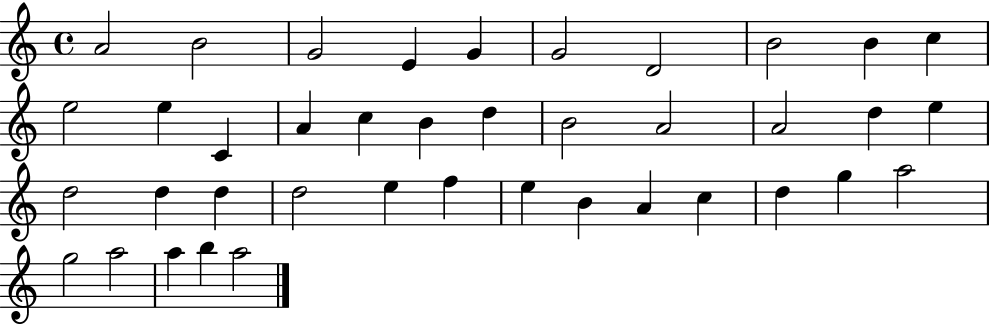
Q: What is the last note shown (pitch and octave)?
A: A5